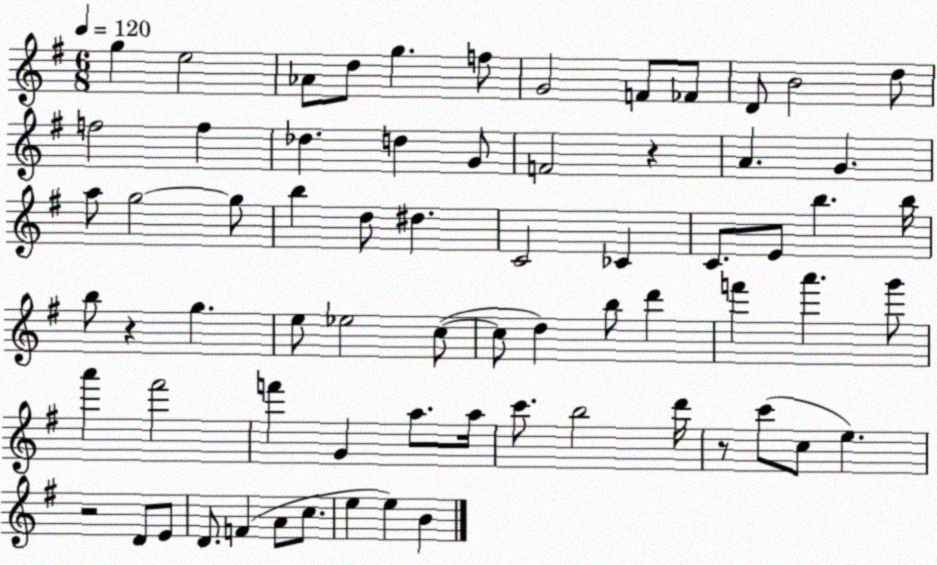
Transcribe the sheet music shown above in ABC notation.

X:1
T:
M:6/8
L:1/8
Q:1/4=120
K:G
g2 e4 | _A d g3 =f | G4 =F _F | D B4 d |
=f4 =f2 | _d3 =d2 G | =F4 z2 | A3 G3 |
a g4- g | b2 d ^d3 | C4 _C2 | C3/2 E b3 b/2 |
b z2 g3 | e _e4 (c- | c d2) b d'2 | =f'2 a'3 g' |
a'2 f'4 | =f'2 G2 a3/2 a/2 | c'3/2 b4 d'/2 | z (c' c e3) |
z4 D E | D3/2 (=F2 A c3/2 | e2 e2) B2 |]